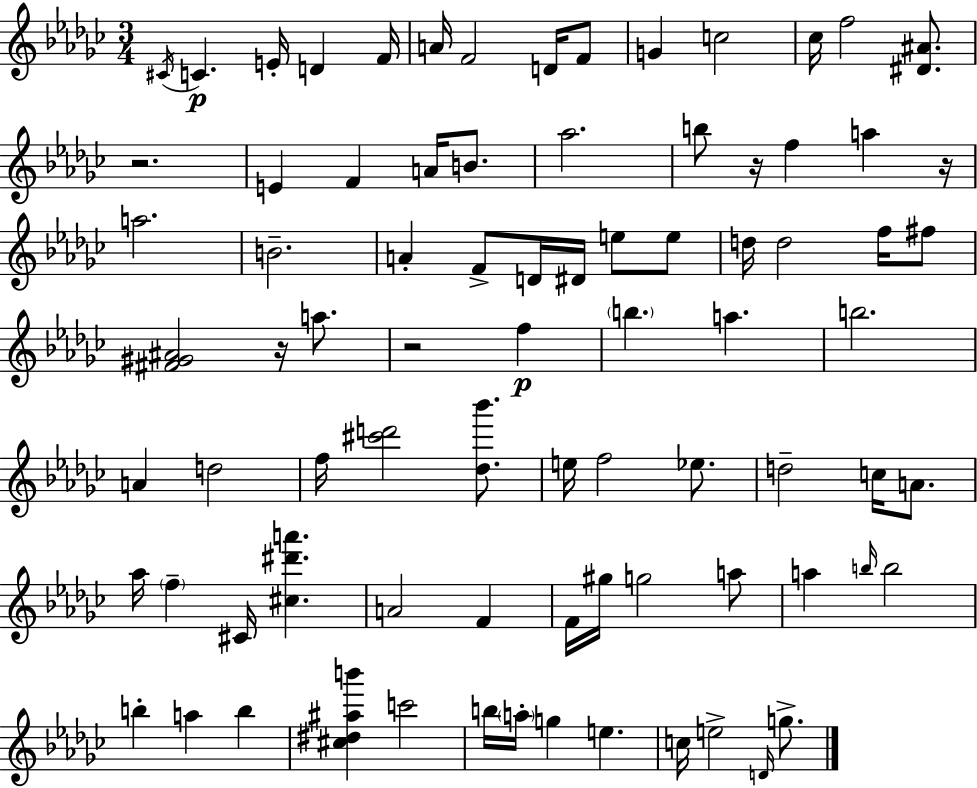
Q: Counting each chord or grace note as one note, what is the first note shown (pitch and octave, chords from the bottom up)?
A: C#4